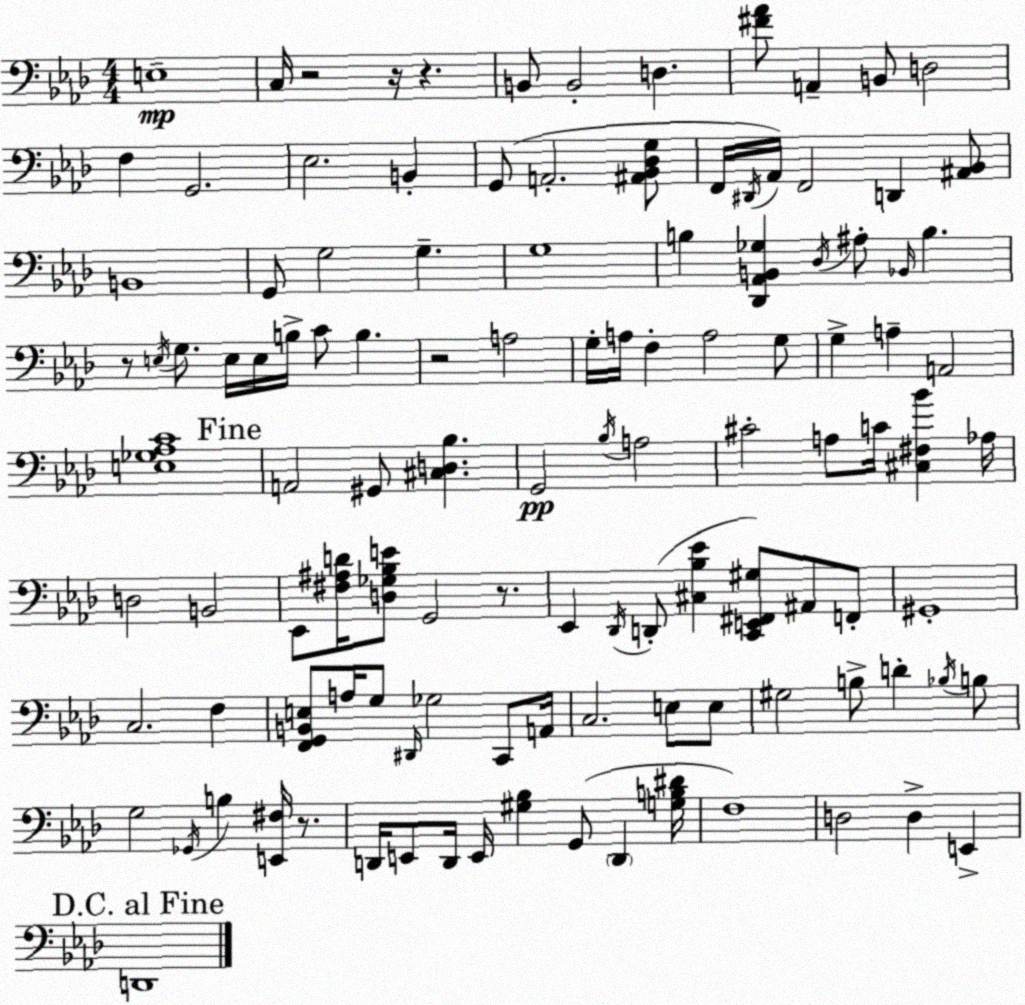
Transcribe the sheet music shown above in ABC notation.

X:1
T:
M:4/4
L:1/8
K:Ab clef=bass
!mp!!tenuto!=E,8 | C,/2 z4 z/2 z3 | =B,, .=B,,4 =D,3 | [^FA] !tenuto!=A,,2 =B,, =D,4 |
F,2 G,,6 | E,6 .=B,,2 | (G,, .=A,,6 [^A,,B,,D,G,] | F,,/2 {/^D,,/2} A,,/2) F,,4 =D,,2 [^A,,B,,] |
=B,,8 | G,, G,4 !tenuto!G,3 | G,8 | =B,2 [D,,A,,=B,,_G,]2 {/D,/2} .^A, {_B,,/2} =B,3 |
z {/=E,/2} G,3/2 =E,/2 =E,/2 !accent!=B,/2 C =B,3 | z4 =A,4 | .G,/2 =A,/2 .F,2 =A,4 G, | !accent!G,2 !tenuto!=A,2 =A,,4 |
[=E,_G,A,C]8 "^Fine"| =A,,4 ^G,, [^C,=D,B,]3 | !pp!G,,4 {/B,/2} =A,4 | .^C4 =A, =C/2 [^C,^F,B]2 _A,/2 |
=D,4 =B,,4 | E,, [^F,^A,=D]/2 [=D,_G,B,=E] =G,,4 z3/2 | E,,2 {/D,,/2} (.=D,, [^C,B,E]2 [=C,,=E,,^F,,^G,]) ^A,, .=F,, | .^G,,8 |
C,6 F,2 | [F,,G,,=B,,=E,] =A,/2 G, {^D,,/2} _G,4 C,, =A,,/2 | C,6 =E, =E, | ^G,4 !accent!=B, .=D2 {/_B,/2} =B, |
G,4 {/_G,,/2} =B,2 [=E,,^F,]/2 z3/2 | =D,,/2 =E,, =D,,/2 =E,,/2 [^G,B,]2 (=G,, =D,,2 [=G,=B,^D]/2 | F,8) | =D,4 !accent!=D,2 !accent!=E,,2 |
=D,,8 "^D.C. al Fine"|]